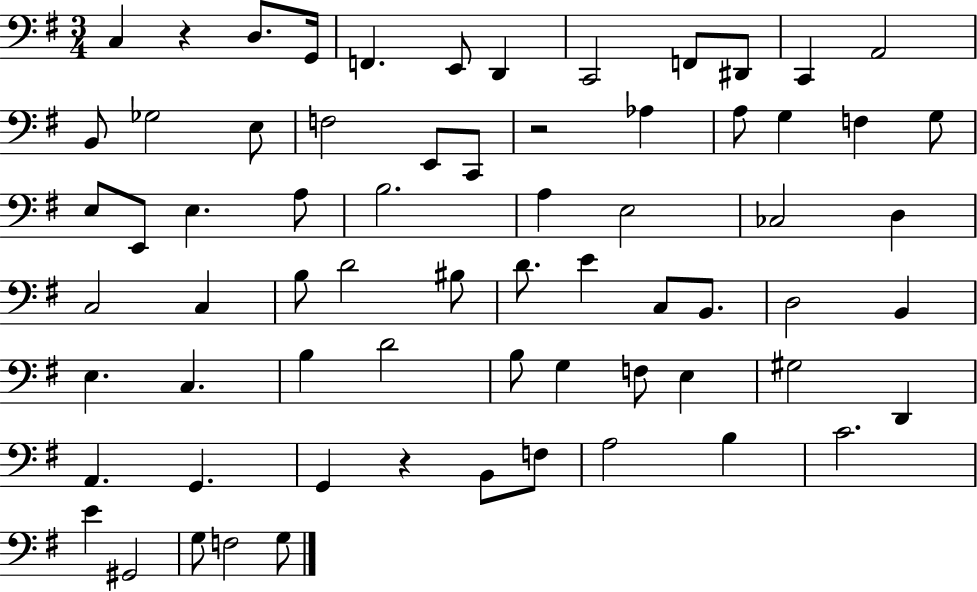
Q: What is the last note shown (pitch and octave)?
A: G3